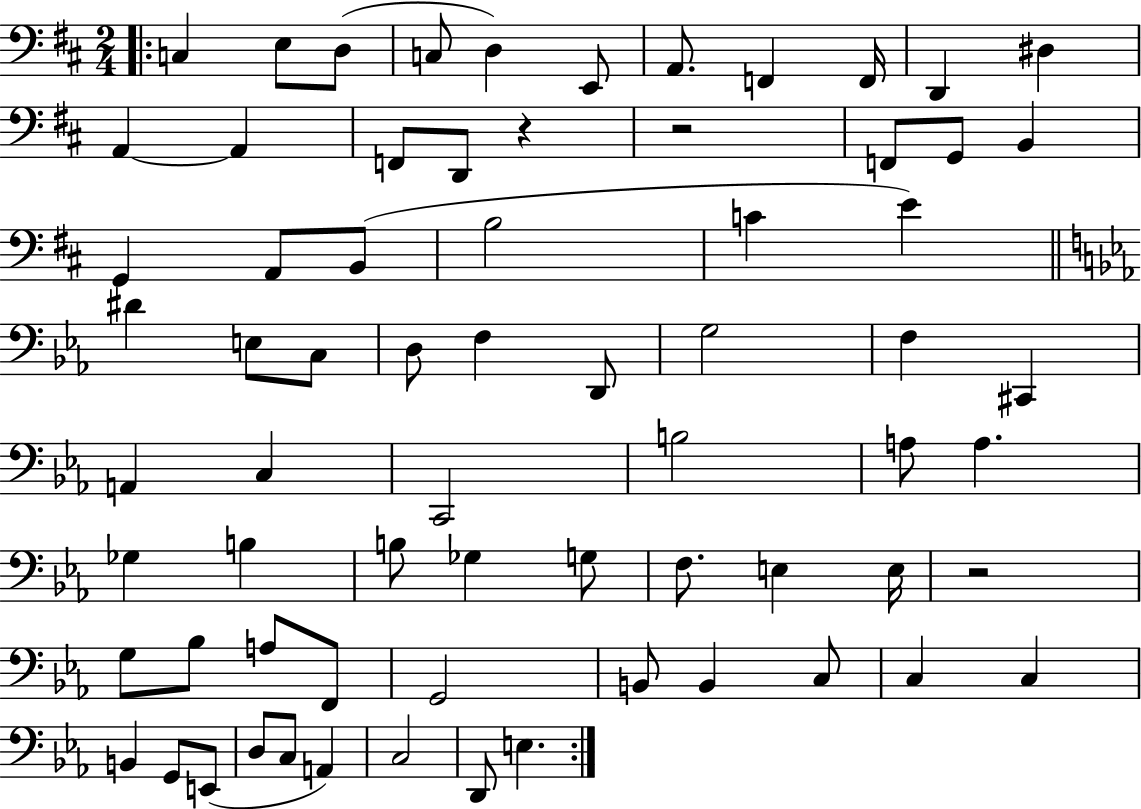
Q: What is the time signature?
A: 2/4